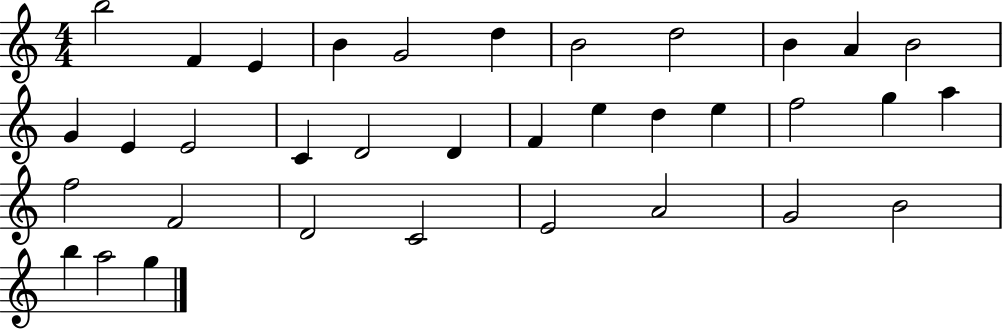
{
  \clef treble
  \numericTimeSignature
  \time 4/4
  \key c \major
  b''2 f'4 e'4 | b'4 g'2 d''4 | b'2 d''2 | b'4 a'4 b'2 | \break g'4 e'4 e'2 | c'4 d'2 d'4 | f'4 e''4 d''4 e''4 | f''2 g''4 a''4 | \break f''2 f'2 | d'2 c'2 | e'2 a'2 | g'2 b'2 | \break b''4 a''2 g''4 | \bar "|."
}